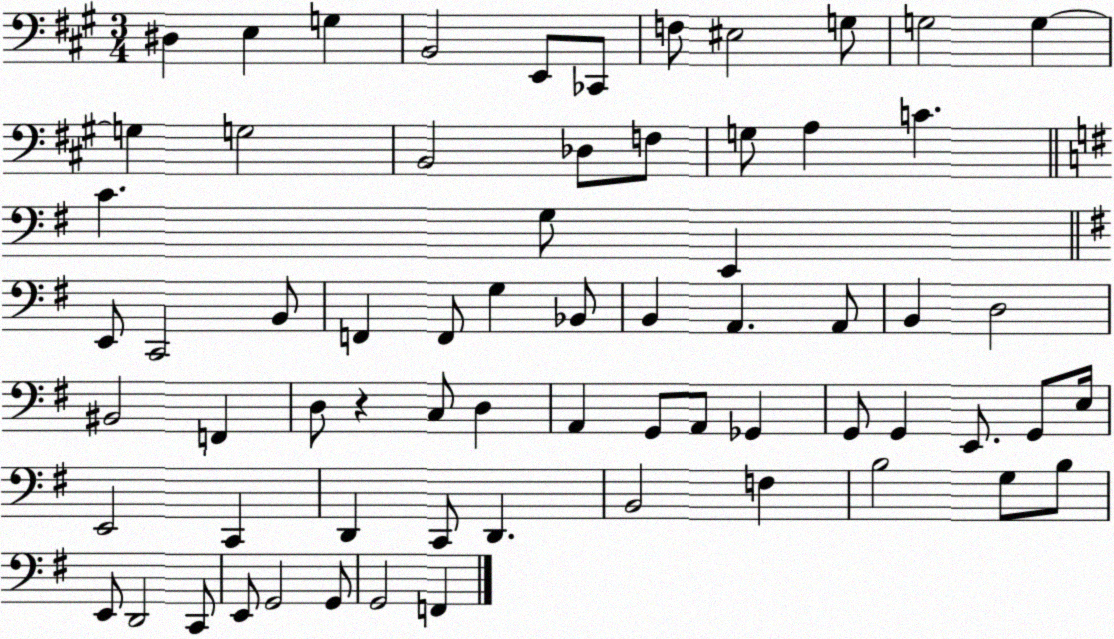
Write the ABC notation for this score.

X:1
T:
M:3/4
L:1/8
K:A clef=bass
^D,2 E,2 =G,2 | B,,4 E,, _C,, | =F, ^E,4 =G, | =G,4 =G,2- |
=G,2 =G,4 | B,,4 _D, =F, | =G, A,2 =C3 ||
K:G clef=bass
C3 G, E,,2 ||
K:G clef=bass
E,, C,,4 B,, | =F,,2 =F,, G,2 _B,, | B,,2 A,,3 A,, | B,,2 D,4 |
^B,,4 =F,,2 | D, z2 C, D,2 | A,,2 G,, A,, _G,,2 | G,, G,,2 E,,3/2 G,, E,/2 |
E,,4 C,,2 | D,,2 C,, D,,3 | B,,4 =F,2 | B,4 G, B, |
E,, D,,4 C,, | E,, G,,4 G,, | G,,4 =F,,2 |]